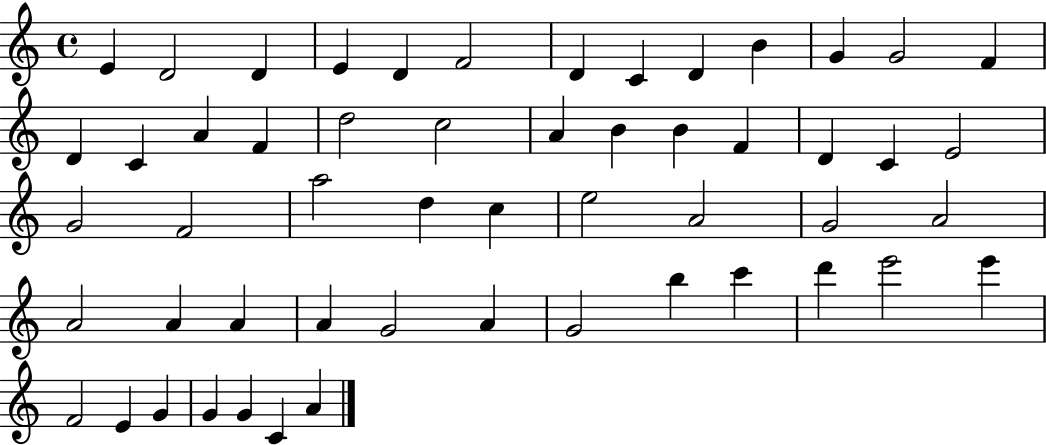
X:1
T:
M:C
L:1/8
K:C
E2 D4 D2 | E2 D2 F4 | D2 C2 D2 B2 | G2 G4 F2 |
D2 C2 A2 F2 | d4 c4 | A2 B2 B2 F2 | D2 C2 E4 |
G4 F4 | a4 d2 c2 | e4 A4 | G4 A4 |
A4 A2 A2 | A2 G4 A2 | G4 b2 c'2 | d'2 e'4 e'2 |
F4 E2 G2 | G2 G2 C2 A2 |]